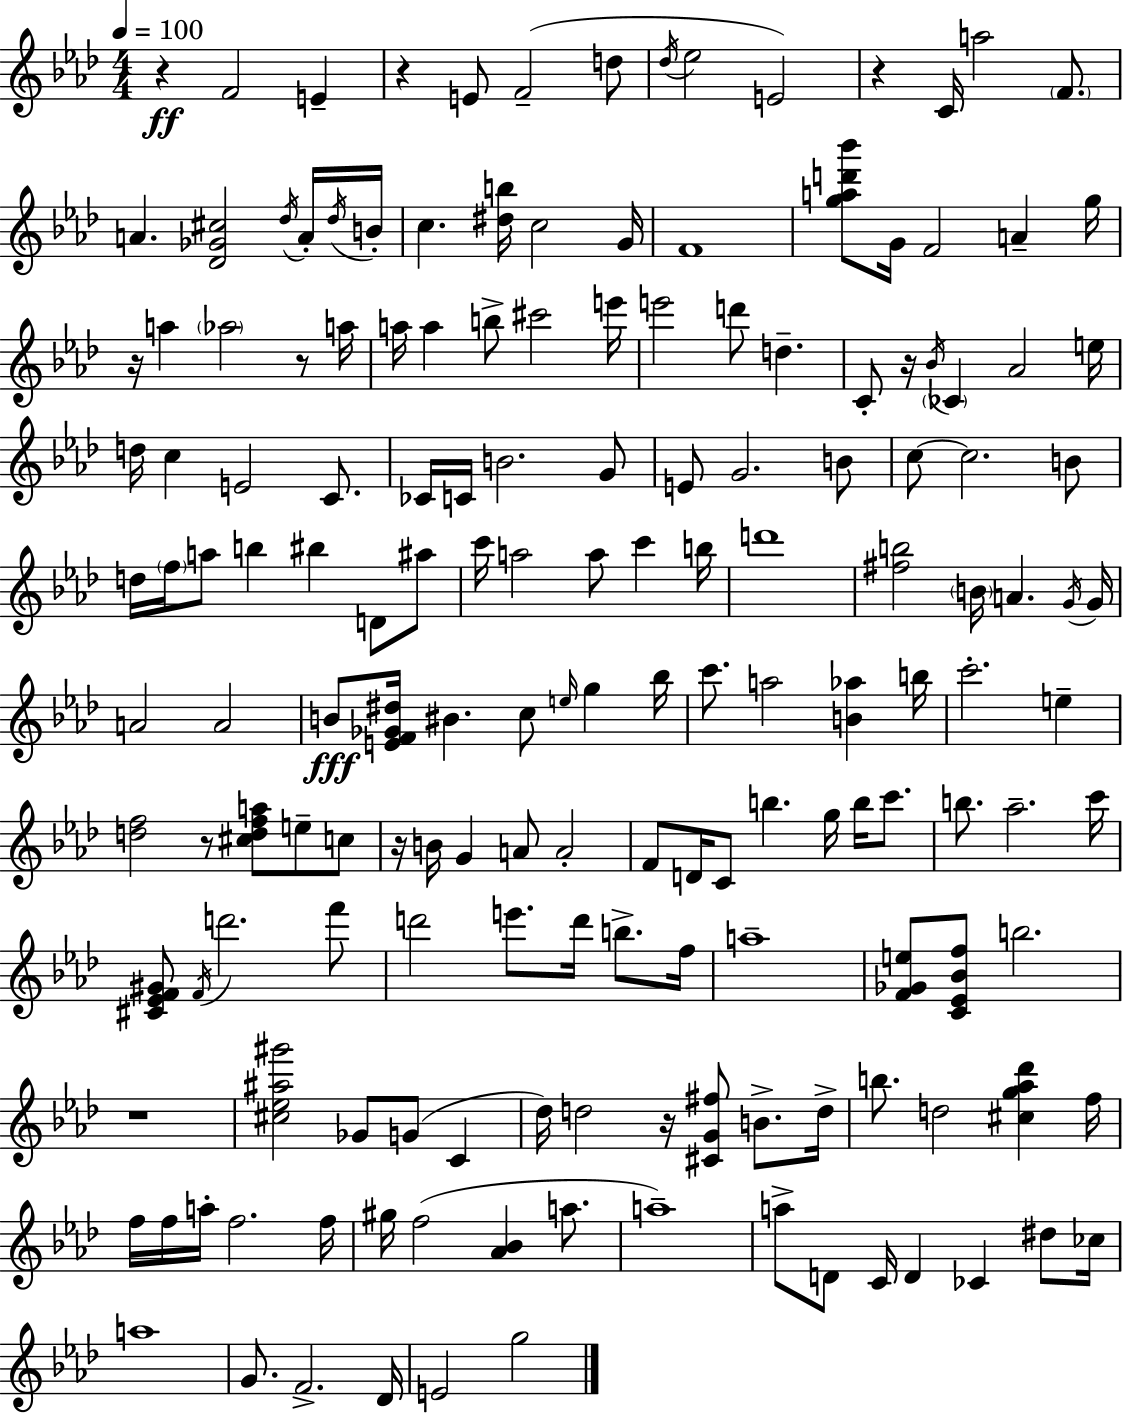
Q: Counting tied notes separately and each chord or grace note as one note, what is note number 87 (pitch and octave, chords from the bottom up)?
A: [B4,Ab5]